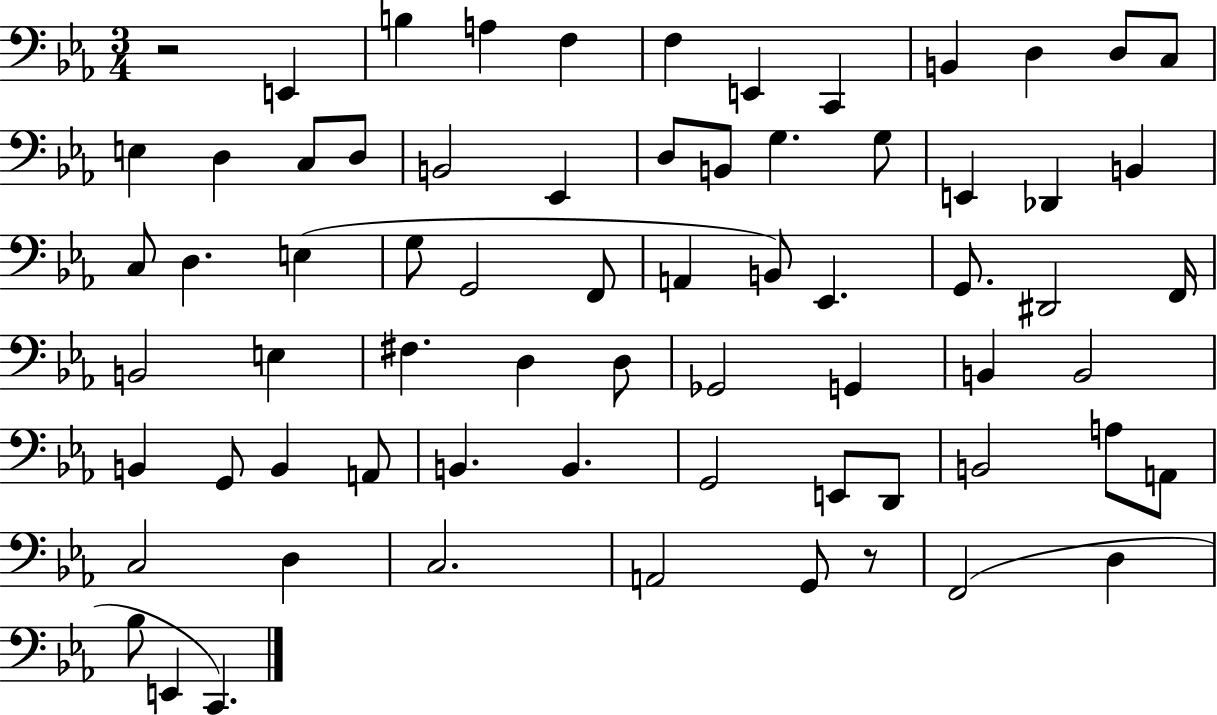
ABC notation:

X:1
T:
M:3/4
L:1/8
K:Eb clef=bass
z4 =E,,2 | =B,2 =A,2 F,2 | F,2 =E,,2 C,,2 | =B,,2 D,2 D, C, |
=E,2 D,2 C, D, | =B,,4 E,,2 | D, =B,, G,3 G, | =E,,2 _D,,2 =B,,2 |
C, D,3 (=E,2 | G, G,,4 F,, | =A,,2 =B,,) E,,3 | G,,3/2 ^D,,4 F,,/2 |
=B,,4 =E,2 | ^F,3 D,2 D, | _G,,4 =G,,2 | =B,,2 =B,,4 |
=B,,2 G,, =B,,2 =A,, | =B,,3 =B,,3 | G,,4 =E,, D,, | =B,,4 =A, =A,, |
C,4 D,2 | C,6 | =A,,4 G,, z | (F,,4 D,2 |
B, =E,,2 C,,3) |]